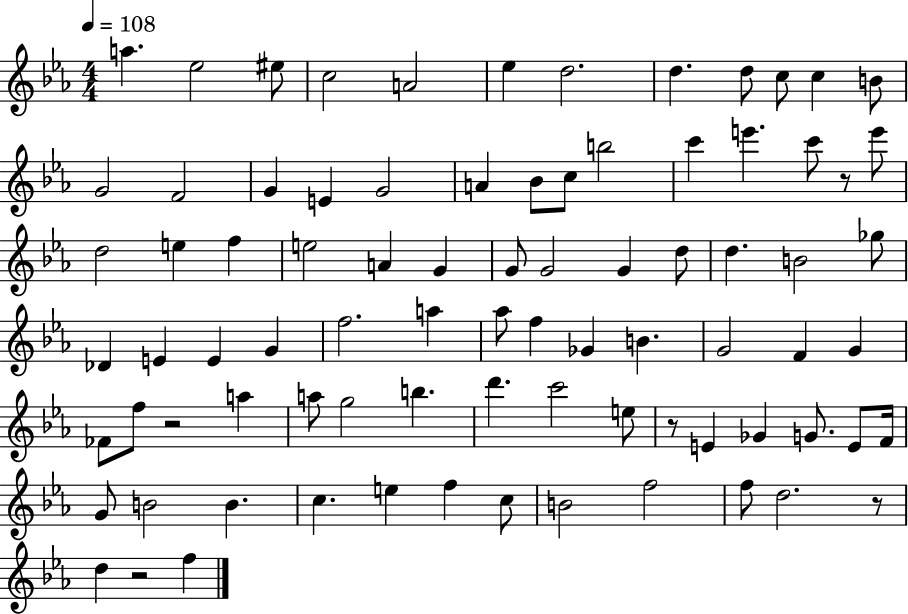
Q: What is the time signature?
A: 4/4